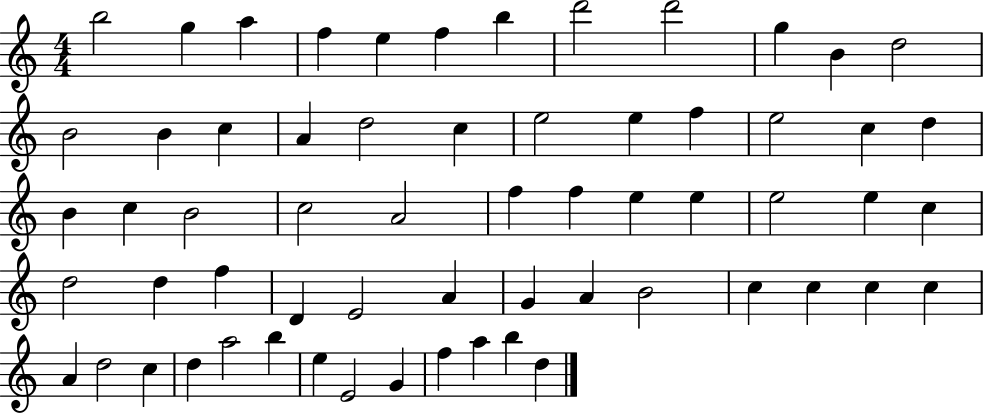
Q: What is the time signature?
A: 4/4